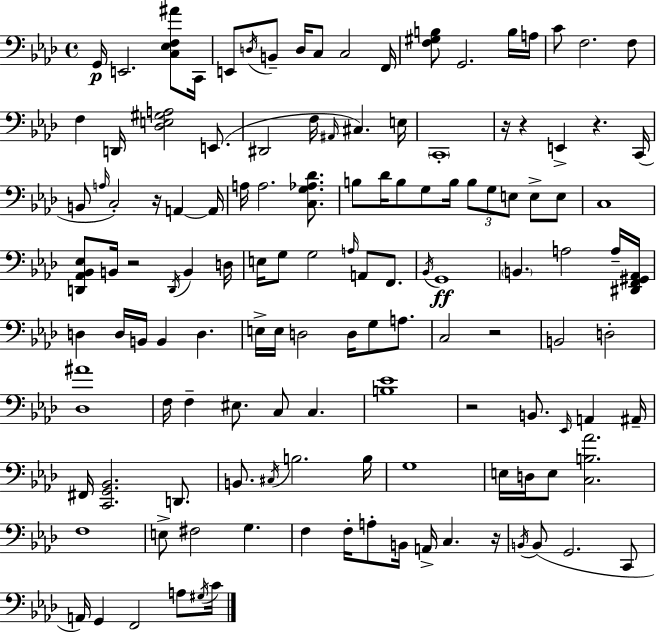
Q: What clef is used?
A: bass